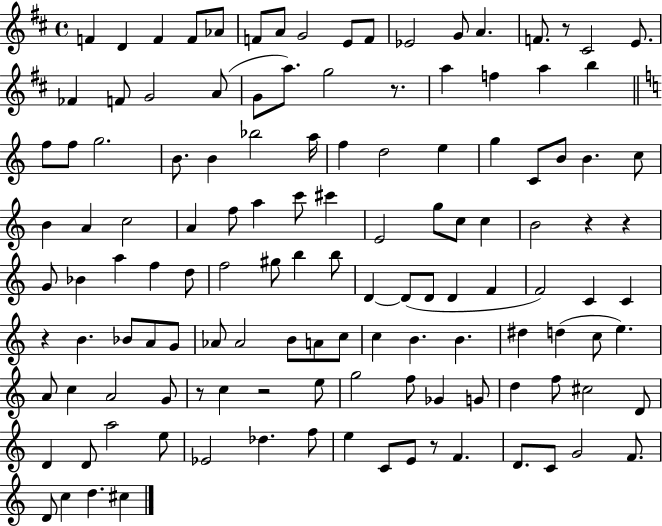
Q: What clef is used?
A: treble